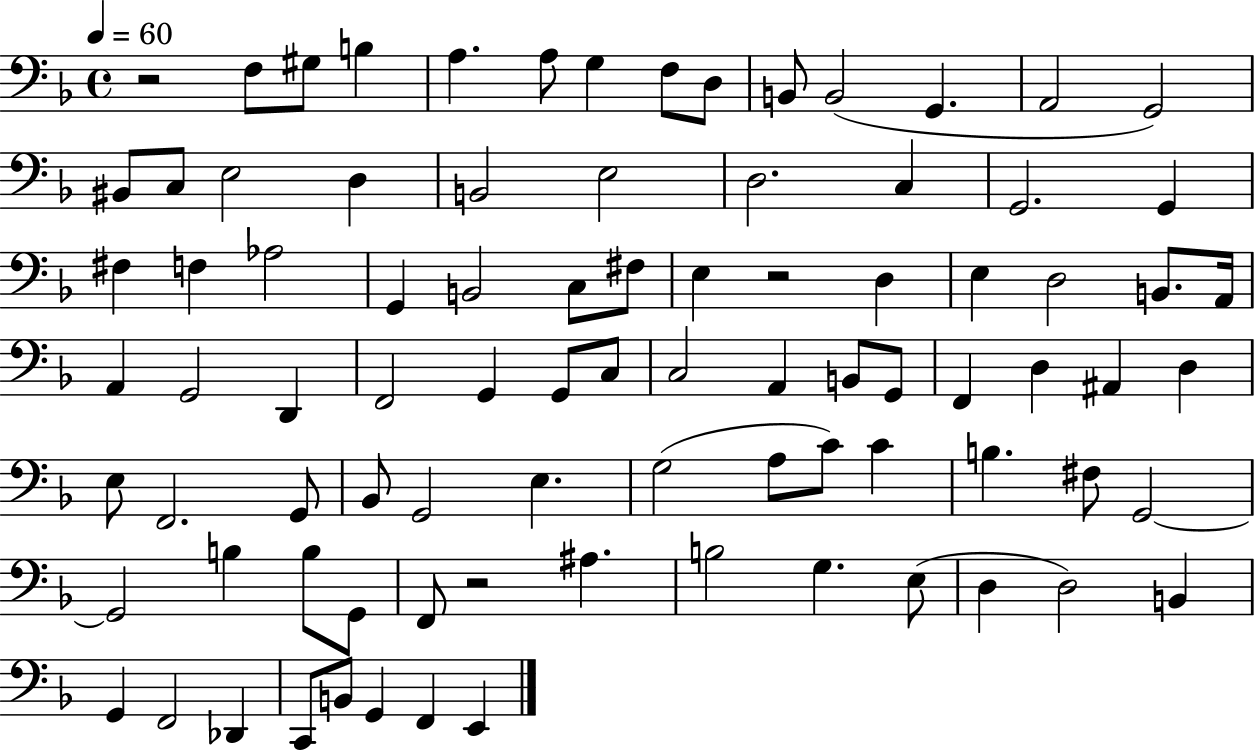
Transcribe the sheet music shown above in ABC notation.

X:1
T:
M:C
L:1/8
Q:1/4=60
K:F clef=bass
z4 F, ^G, =B,2 | A,3 A, G,2 F, D, | =B,, (=B,,4 G,,3 | A,,4 G,,4) |
^B,, C, E,4 D,2 | =B,,4 E,4 | D,6 C,2 | G,,6 G,,2 |
^F,2 =F,2 _A,4 | G,,2 =B,,4 C, ^F, | E,2 z4 D,2 | E,2 D,4 =B,,3/2 A,,/2 |
A,,2 G,,4 D,,2 | F,,4 G,,2 G,, C, | C,4 A,,2 =B,, G,, | F,,2 D,2 ^A,,2 D,2 |
E, F,,6 G,, | B,, G,,4 E,3 | (G,4 A, C) C2 | =B,3 ^F, G,,4- |
G,,4 =B,2 =B, G,, | F,, z4 ^A,3 | =B,4 G,3 (E, | D,2 D,4) =B,,2 |
G,,2 F,,4 _D,,2 | C,, =B,, G,,2 F,,2 E,,2 |]